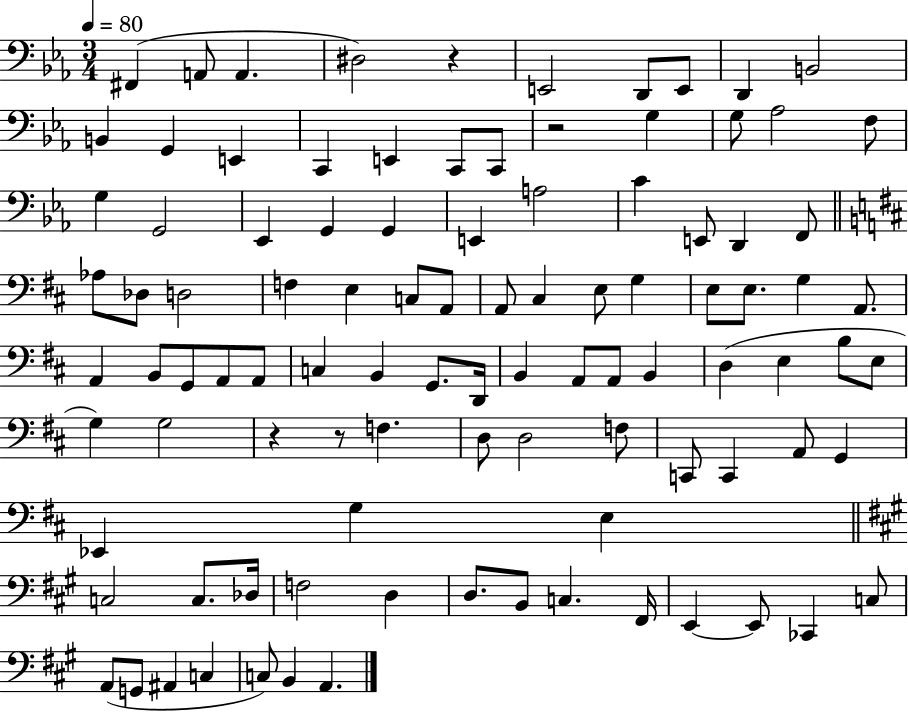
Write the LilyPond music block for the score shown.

{
  \clef bass
  \numericTimeSignature
  \time 3/4
  \key ees \major
  \tempo 4 = 80
  fis,4( a,8 a,4. | dis2) r4 | e,2 d,8 e,8 | d,4 b,2 | \break b,4 g,4 e,4 | c,4 e,4 c,8 c,8 | r2 g4 | g8 aes2 f8 | \break g4 g,2 | ees,4 g,4 g,4 | e,4 a2 | c'4 e,8 d,4 f,8 | \break \bar "||" \break \key d \major aes8 des8 d2 | f4 e4 c8 a,8 | a,8 cis4 e8 g4 | e8 e8. g4 a,8. | \break a,4 b,8 g,8 a,8 a,8 | c4 b,4 g,8. d,16 | b,4 a,8 a,8 b,4 | d4( e4 b8 e8 | \break g4) g2 | r4 r8 f4. | d8 d2 f8 | c,8 c,4 a,8 g,4 | \break ees,4 g4 e4 | \bar "||" \break \key a \major c2 c8. des16 | f2 d4 | d8. b,8 c4. fis,16 | e,4~ e,8 ces,4 c8 | \break a,8( g,8 ais,4 c4 | c8) b,4 a,4. | \bar "|."
}